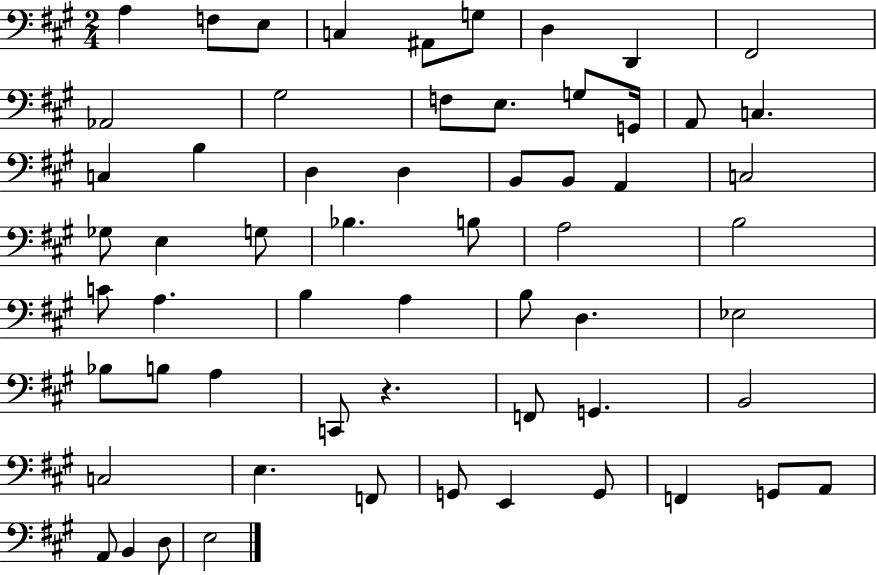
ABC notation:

X:1
T:
M:2/4
L:1/8
K:A clef=bass
A,2 =F, E, | =C,2 ^A,, =G, | D,2 D,,2 | F,,4 |
_A,,4 | G,4 | =F, E,3/2 =G, =G,,/2 | A,, =C,3 |
=C,2 B,2 | D,2 D,2 | B,, B,, A,,2 | =C,4 |
_G, E,2 =G, | _B,3 =B, | A,4 | B,4 |
=C A,3 | B,2 A,2 | B, D,3 | _E,4 |
_B, =B, A,2 | =C,, z3 | =F,, =G,,3 | B,,4 |
=C,4 | E,3 =F,, | =G,, E,,2 =G,, | =F,,2 =G,, A,, |
A,, B,,2 D, | E,4 |]